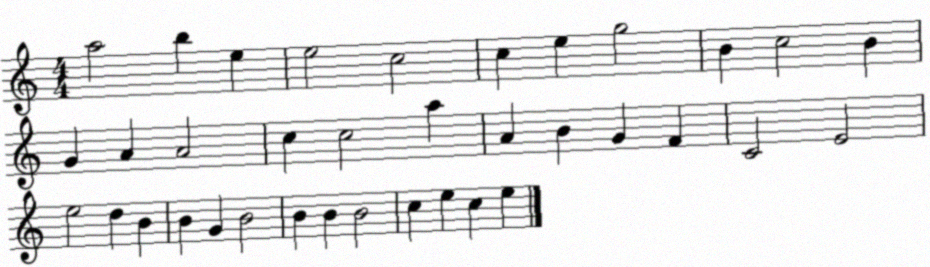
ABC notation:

X:1
T:
M:4/4
L:1/8
K:C
a4 b2 e2 | e4 c4 | c2 e2 g4 | B2 c4 B2 |
G2 A2 A4 | c2 c4 a2 | A2 B2 G2 F2 | C4 E4 |
e4 d2 B2 | B2 G2 B4 | B2 B2 B4 | c2 e2 c2 e2 |]